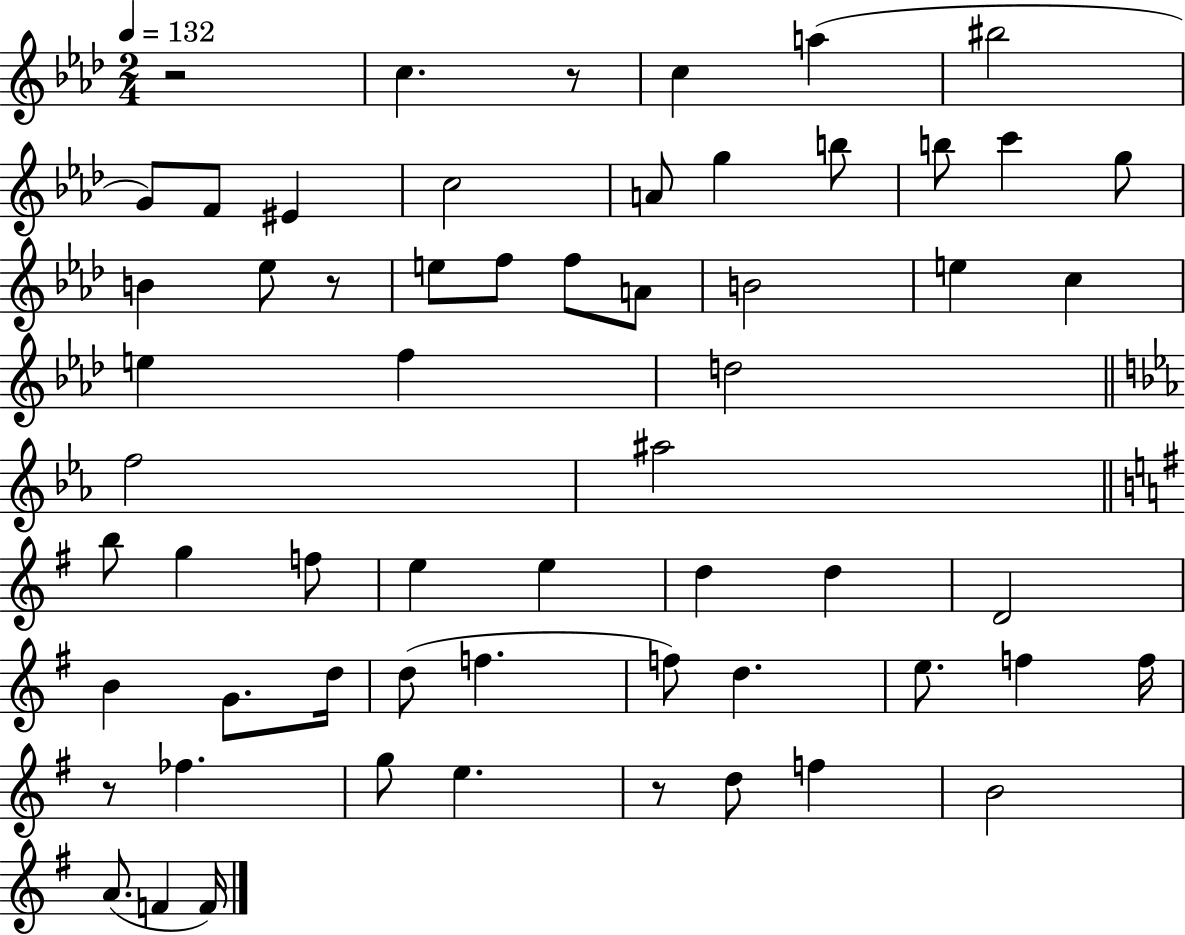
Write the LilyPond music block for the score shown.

{
  \clef treble
  \numericTimeSignature
  \time 2/4
  \key aes \major
  \tempo 4 = 132
  r2 | c''4. r8 | c''4 a''4( | bis''2 | \break g'8) f'8 eis'4 | c''2 | a'8 g''4 b''8 | b''8 c'''4 g''8 | \break b'4 ees''8 r8 | e''8 f''8 f''8 a'8 | b'2 | e''4 c''4 | \break e''4 f''4 | d''2 | \bar "||" \break \key ees \major f''2 | ais''2 | \bar "||" \break \key g \major b''8 g''4 f''8 | e''4 e''4 | d''4 d''4 | d'2 | \break b'4 g'8. d''16 | d''8( f''4. | f''8) d''4. | e''8. f''4 f''16 | \break r8 fes''4. | g''8 e''4. | r8 d''8 f''4 | b'2 | \break a'8.( f'4 f'16) | \bar "|."
}